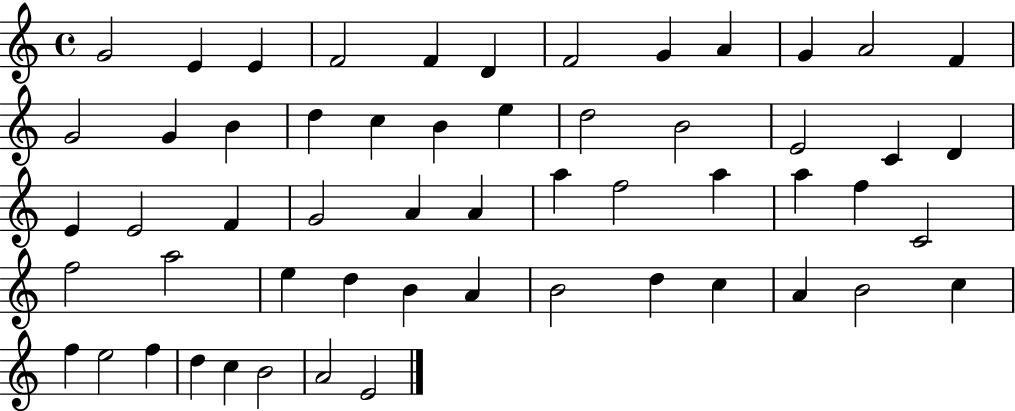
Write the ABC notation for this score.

X:1
T:
M:C
L:1/8
K:C
G4 E2 E2 | F4 F2 D2 | F4 G2 A2 | G2 A4 F2 |
G4 G2 B2 | d2 c2 B2 e2 | d4 B4 | E4 C2 D2 |
E2 E4 F2 | G4 A2 A2 | a2 f4 a2 | a2 f2 C4 |
f4 a4 | e2 d2 B2 A2 | B4 d2 c2 | A2 B4 c2 |
f2 e4 f2 | d2 c2 B4 | A4 E4 |]